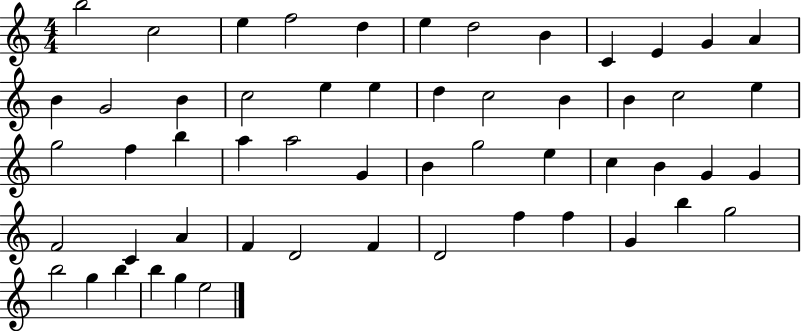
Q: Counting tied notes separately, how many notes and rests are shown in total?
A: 55